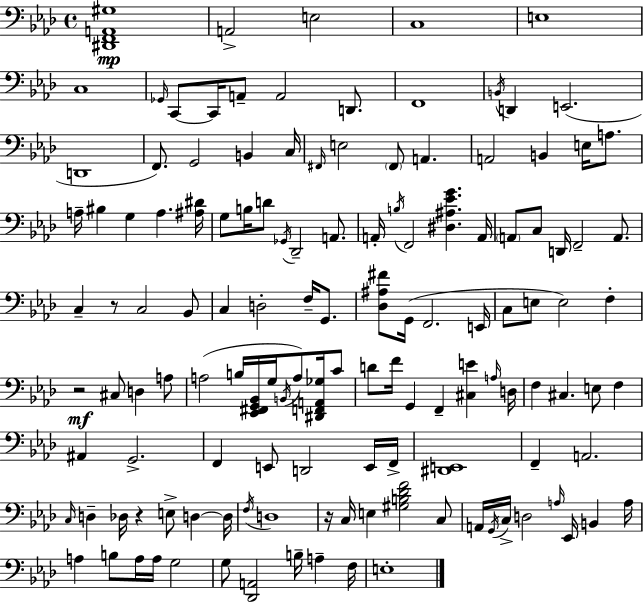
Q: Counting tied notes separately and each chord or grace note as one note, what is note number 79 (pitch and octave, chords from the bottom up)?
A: G2